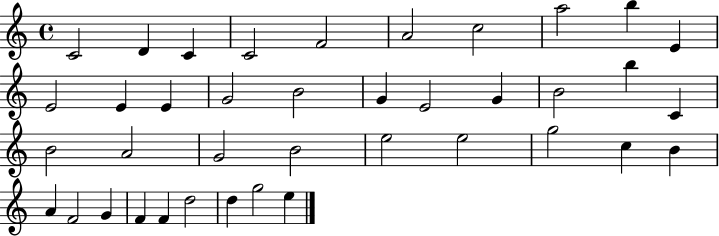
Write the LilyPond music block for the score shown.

{
  \clef treble
  \time 4/4
  \defaultTimeSignature
  \key c \major
  c'2 d'4 c'4 | c'2 f'2 | a'2 c''2 | a''2 b''4 e'4 | \break e'2 e'4 e'4 | g'2 b'2 | g'4 e'2 g'4 | b'2 b''4 c'4 | \break b'2 a'2 | g'2 b'2 | e''2 e''2 | g''2 c''4 b'4 | \break a'4 f'2 g'4 | f'4 f'4 d''2 | d''4 g''2 e''4 | \bar "|."
}